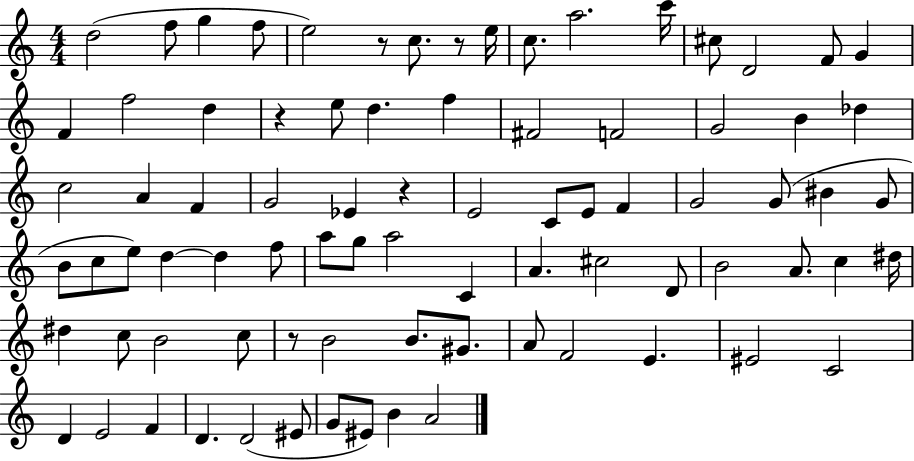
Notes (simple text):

D5/h F5/e G5/q F5/e E5/h R/e C5/e. R/e E5/s C5/e. A5/h. C6/s C#5/e D4/h F4/e G4/q F4/q F5/h D5/q R/q E5/e D5/q. F5/q F#4/h F4/h G4/h B4/q Db5/q C5/h A4/q F4/q G4/h Eb4/q R/q E4/h C4/e E4/e F4/q G4/h G4/e B#4/q G4/e B4/e C5/e E5/e D5/q D5/q F5/e A5/e G5/e A5/h C4/q A4/q. C#5/h D4/e B4/h A4/e. C5/q D#5/s D#5/q C5/e B4/h C5/e R/e B4/h B4/e. G#4/e. A4/e F4/h E4/q. E#4/h C4/h D4/q E4/h F4/q D4/q. D4/h E#4/e G4/e E#4/e B4/q A4/h